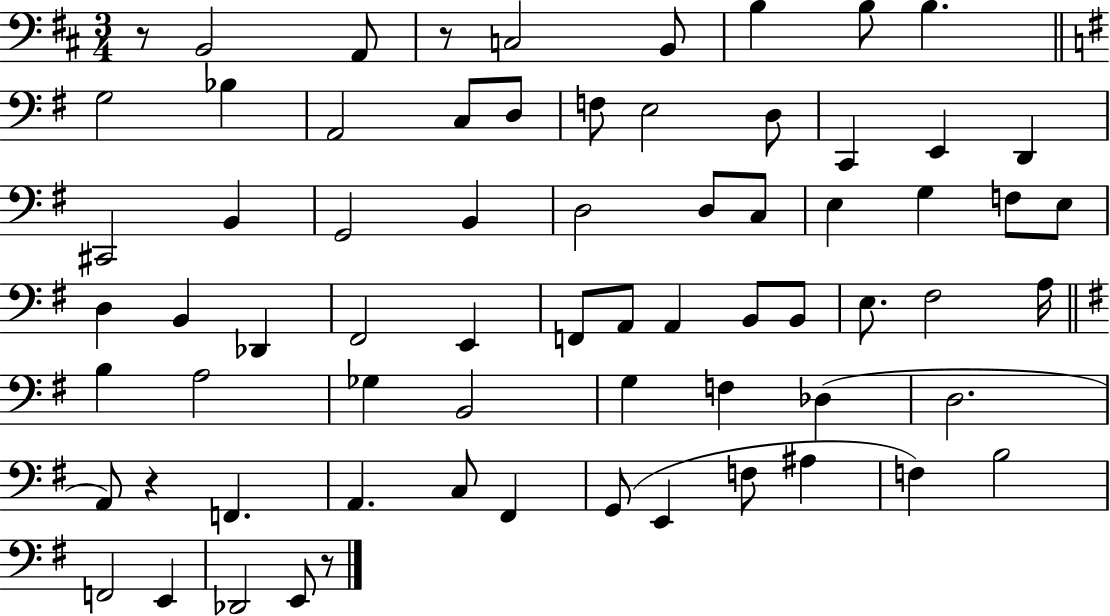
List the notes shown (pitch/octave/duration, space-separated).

R/e B2/h A2/e R/e C3/h B2/e B3/q B3/e B3/q. G3/h Bb3/q A2/h C3/e D3/e F3/e E3/h D3/e C2/q E2/q D2/q C#2/h B2/q G2/h B2/q D3/h D3/e C3/e E3/q G3/q F3/e E3/e D3/q B2/q Db2/q F#2/h E2/q F2/e A2/e A2/q B2/e B2/e E3/e. F#3/h A3/s B3/q A3/h Gb3/q B2/h G3/q F3/q Db3/q D3/h. A2/e R/q F2/q. A2/q. C3/e F#2/q G2/e E2/q F3/e A#3/q F3/q B3/h F2/h E2/q Db2/h E2/e R/e